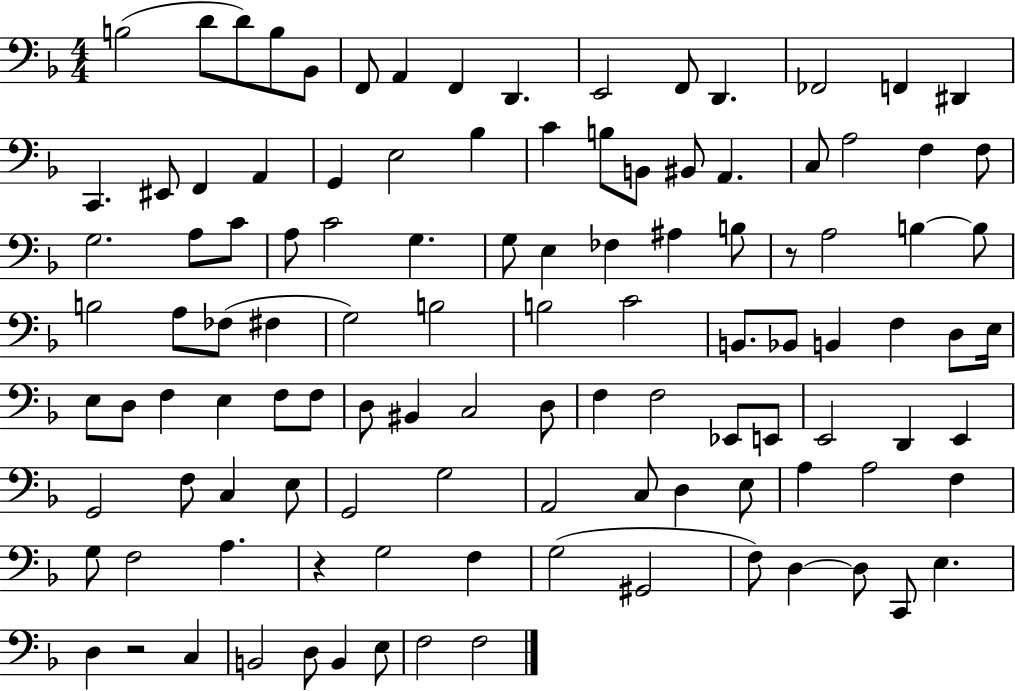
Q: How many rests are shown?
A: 3